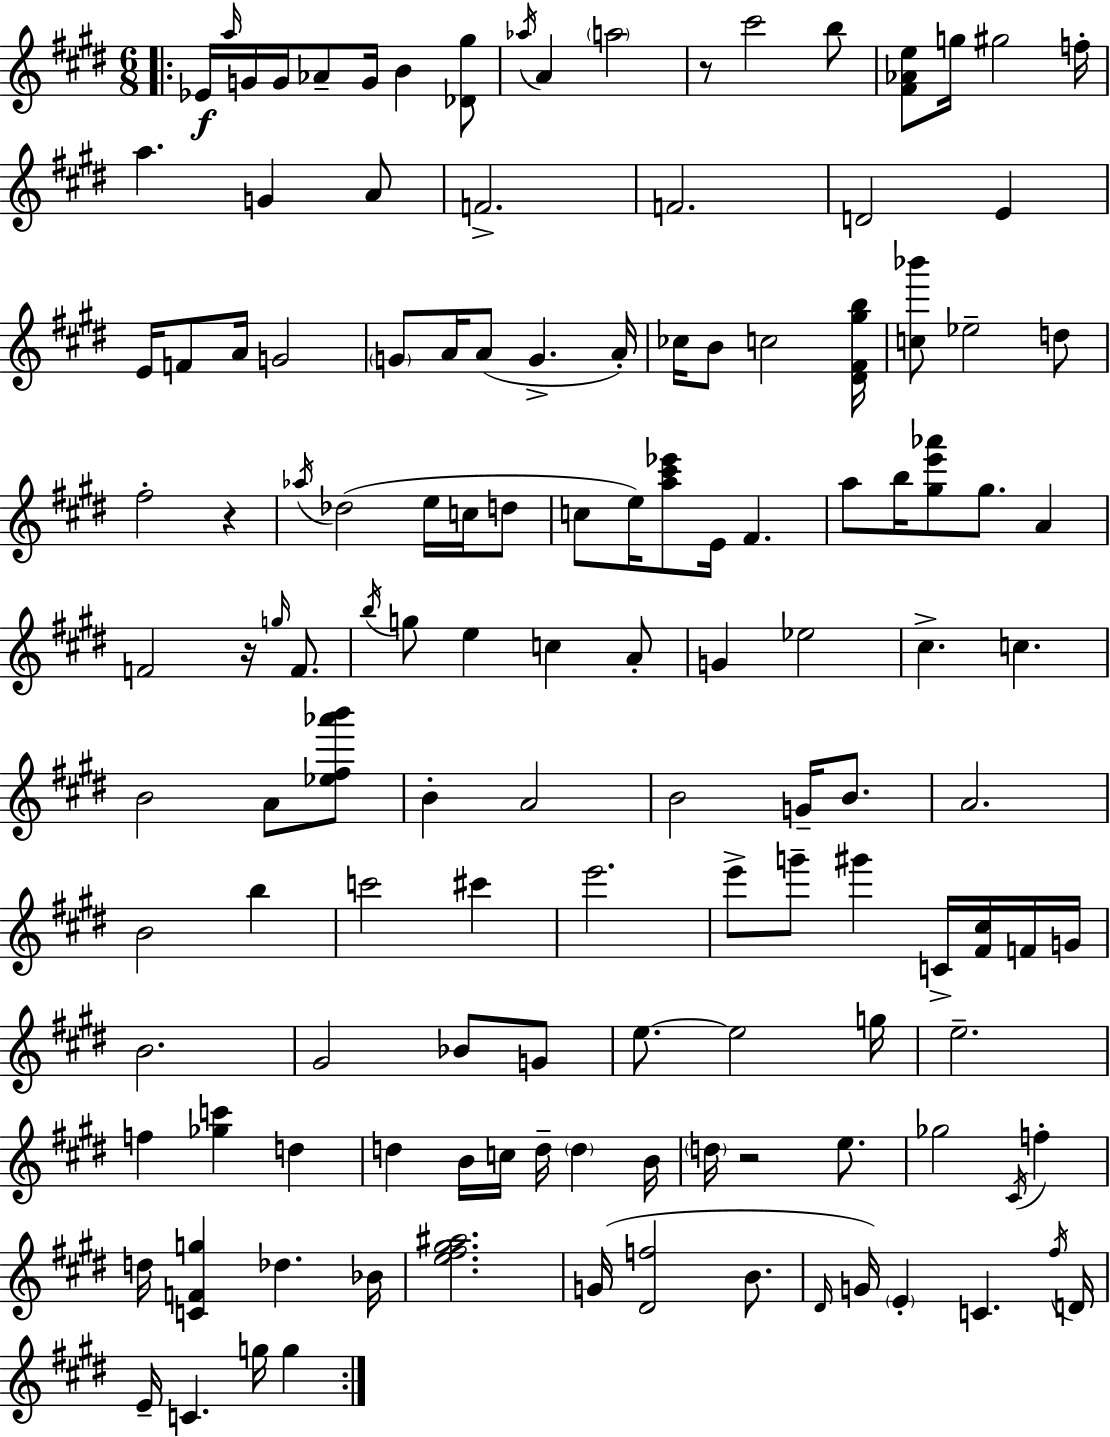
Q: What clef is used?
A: treble